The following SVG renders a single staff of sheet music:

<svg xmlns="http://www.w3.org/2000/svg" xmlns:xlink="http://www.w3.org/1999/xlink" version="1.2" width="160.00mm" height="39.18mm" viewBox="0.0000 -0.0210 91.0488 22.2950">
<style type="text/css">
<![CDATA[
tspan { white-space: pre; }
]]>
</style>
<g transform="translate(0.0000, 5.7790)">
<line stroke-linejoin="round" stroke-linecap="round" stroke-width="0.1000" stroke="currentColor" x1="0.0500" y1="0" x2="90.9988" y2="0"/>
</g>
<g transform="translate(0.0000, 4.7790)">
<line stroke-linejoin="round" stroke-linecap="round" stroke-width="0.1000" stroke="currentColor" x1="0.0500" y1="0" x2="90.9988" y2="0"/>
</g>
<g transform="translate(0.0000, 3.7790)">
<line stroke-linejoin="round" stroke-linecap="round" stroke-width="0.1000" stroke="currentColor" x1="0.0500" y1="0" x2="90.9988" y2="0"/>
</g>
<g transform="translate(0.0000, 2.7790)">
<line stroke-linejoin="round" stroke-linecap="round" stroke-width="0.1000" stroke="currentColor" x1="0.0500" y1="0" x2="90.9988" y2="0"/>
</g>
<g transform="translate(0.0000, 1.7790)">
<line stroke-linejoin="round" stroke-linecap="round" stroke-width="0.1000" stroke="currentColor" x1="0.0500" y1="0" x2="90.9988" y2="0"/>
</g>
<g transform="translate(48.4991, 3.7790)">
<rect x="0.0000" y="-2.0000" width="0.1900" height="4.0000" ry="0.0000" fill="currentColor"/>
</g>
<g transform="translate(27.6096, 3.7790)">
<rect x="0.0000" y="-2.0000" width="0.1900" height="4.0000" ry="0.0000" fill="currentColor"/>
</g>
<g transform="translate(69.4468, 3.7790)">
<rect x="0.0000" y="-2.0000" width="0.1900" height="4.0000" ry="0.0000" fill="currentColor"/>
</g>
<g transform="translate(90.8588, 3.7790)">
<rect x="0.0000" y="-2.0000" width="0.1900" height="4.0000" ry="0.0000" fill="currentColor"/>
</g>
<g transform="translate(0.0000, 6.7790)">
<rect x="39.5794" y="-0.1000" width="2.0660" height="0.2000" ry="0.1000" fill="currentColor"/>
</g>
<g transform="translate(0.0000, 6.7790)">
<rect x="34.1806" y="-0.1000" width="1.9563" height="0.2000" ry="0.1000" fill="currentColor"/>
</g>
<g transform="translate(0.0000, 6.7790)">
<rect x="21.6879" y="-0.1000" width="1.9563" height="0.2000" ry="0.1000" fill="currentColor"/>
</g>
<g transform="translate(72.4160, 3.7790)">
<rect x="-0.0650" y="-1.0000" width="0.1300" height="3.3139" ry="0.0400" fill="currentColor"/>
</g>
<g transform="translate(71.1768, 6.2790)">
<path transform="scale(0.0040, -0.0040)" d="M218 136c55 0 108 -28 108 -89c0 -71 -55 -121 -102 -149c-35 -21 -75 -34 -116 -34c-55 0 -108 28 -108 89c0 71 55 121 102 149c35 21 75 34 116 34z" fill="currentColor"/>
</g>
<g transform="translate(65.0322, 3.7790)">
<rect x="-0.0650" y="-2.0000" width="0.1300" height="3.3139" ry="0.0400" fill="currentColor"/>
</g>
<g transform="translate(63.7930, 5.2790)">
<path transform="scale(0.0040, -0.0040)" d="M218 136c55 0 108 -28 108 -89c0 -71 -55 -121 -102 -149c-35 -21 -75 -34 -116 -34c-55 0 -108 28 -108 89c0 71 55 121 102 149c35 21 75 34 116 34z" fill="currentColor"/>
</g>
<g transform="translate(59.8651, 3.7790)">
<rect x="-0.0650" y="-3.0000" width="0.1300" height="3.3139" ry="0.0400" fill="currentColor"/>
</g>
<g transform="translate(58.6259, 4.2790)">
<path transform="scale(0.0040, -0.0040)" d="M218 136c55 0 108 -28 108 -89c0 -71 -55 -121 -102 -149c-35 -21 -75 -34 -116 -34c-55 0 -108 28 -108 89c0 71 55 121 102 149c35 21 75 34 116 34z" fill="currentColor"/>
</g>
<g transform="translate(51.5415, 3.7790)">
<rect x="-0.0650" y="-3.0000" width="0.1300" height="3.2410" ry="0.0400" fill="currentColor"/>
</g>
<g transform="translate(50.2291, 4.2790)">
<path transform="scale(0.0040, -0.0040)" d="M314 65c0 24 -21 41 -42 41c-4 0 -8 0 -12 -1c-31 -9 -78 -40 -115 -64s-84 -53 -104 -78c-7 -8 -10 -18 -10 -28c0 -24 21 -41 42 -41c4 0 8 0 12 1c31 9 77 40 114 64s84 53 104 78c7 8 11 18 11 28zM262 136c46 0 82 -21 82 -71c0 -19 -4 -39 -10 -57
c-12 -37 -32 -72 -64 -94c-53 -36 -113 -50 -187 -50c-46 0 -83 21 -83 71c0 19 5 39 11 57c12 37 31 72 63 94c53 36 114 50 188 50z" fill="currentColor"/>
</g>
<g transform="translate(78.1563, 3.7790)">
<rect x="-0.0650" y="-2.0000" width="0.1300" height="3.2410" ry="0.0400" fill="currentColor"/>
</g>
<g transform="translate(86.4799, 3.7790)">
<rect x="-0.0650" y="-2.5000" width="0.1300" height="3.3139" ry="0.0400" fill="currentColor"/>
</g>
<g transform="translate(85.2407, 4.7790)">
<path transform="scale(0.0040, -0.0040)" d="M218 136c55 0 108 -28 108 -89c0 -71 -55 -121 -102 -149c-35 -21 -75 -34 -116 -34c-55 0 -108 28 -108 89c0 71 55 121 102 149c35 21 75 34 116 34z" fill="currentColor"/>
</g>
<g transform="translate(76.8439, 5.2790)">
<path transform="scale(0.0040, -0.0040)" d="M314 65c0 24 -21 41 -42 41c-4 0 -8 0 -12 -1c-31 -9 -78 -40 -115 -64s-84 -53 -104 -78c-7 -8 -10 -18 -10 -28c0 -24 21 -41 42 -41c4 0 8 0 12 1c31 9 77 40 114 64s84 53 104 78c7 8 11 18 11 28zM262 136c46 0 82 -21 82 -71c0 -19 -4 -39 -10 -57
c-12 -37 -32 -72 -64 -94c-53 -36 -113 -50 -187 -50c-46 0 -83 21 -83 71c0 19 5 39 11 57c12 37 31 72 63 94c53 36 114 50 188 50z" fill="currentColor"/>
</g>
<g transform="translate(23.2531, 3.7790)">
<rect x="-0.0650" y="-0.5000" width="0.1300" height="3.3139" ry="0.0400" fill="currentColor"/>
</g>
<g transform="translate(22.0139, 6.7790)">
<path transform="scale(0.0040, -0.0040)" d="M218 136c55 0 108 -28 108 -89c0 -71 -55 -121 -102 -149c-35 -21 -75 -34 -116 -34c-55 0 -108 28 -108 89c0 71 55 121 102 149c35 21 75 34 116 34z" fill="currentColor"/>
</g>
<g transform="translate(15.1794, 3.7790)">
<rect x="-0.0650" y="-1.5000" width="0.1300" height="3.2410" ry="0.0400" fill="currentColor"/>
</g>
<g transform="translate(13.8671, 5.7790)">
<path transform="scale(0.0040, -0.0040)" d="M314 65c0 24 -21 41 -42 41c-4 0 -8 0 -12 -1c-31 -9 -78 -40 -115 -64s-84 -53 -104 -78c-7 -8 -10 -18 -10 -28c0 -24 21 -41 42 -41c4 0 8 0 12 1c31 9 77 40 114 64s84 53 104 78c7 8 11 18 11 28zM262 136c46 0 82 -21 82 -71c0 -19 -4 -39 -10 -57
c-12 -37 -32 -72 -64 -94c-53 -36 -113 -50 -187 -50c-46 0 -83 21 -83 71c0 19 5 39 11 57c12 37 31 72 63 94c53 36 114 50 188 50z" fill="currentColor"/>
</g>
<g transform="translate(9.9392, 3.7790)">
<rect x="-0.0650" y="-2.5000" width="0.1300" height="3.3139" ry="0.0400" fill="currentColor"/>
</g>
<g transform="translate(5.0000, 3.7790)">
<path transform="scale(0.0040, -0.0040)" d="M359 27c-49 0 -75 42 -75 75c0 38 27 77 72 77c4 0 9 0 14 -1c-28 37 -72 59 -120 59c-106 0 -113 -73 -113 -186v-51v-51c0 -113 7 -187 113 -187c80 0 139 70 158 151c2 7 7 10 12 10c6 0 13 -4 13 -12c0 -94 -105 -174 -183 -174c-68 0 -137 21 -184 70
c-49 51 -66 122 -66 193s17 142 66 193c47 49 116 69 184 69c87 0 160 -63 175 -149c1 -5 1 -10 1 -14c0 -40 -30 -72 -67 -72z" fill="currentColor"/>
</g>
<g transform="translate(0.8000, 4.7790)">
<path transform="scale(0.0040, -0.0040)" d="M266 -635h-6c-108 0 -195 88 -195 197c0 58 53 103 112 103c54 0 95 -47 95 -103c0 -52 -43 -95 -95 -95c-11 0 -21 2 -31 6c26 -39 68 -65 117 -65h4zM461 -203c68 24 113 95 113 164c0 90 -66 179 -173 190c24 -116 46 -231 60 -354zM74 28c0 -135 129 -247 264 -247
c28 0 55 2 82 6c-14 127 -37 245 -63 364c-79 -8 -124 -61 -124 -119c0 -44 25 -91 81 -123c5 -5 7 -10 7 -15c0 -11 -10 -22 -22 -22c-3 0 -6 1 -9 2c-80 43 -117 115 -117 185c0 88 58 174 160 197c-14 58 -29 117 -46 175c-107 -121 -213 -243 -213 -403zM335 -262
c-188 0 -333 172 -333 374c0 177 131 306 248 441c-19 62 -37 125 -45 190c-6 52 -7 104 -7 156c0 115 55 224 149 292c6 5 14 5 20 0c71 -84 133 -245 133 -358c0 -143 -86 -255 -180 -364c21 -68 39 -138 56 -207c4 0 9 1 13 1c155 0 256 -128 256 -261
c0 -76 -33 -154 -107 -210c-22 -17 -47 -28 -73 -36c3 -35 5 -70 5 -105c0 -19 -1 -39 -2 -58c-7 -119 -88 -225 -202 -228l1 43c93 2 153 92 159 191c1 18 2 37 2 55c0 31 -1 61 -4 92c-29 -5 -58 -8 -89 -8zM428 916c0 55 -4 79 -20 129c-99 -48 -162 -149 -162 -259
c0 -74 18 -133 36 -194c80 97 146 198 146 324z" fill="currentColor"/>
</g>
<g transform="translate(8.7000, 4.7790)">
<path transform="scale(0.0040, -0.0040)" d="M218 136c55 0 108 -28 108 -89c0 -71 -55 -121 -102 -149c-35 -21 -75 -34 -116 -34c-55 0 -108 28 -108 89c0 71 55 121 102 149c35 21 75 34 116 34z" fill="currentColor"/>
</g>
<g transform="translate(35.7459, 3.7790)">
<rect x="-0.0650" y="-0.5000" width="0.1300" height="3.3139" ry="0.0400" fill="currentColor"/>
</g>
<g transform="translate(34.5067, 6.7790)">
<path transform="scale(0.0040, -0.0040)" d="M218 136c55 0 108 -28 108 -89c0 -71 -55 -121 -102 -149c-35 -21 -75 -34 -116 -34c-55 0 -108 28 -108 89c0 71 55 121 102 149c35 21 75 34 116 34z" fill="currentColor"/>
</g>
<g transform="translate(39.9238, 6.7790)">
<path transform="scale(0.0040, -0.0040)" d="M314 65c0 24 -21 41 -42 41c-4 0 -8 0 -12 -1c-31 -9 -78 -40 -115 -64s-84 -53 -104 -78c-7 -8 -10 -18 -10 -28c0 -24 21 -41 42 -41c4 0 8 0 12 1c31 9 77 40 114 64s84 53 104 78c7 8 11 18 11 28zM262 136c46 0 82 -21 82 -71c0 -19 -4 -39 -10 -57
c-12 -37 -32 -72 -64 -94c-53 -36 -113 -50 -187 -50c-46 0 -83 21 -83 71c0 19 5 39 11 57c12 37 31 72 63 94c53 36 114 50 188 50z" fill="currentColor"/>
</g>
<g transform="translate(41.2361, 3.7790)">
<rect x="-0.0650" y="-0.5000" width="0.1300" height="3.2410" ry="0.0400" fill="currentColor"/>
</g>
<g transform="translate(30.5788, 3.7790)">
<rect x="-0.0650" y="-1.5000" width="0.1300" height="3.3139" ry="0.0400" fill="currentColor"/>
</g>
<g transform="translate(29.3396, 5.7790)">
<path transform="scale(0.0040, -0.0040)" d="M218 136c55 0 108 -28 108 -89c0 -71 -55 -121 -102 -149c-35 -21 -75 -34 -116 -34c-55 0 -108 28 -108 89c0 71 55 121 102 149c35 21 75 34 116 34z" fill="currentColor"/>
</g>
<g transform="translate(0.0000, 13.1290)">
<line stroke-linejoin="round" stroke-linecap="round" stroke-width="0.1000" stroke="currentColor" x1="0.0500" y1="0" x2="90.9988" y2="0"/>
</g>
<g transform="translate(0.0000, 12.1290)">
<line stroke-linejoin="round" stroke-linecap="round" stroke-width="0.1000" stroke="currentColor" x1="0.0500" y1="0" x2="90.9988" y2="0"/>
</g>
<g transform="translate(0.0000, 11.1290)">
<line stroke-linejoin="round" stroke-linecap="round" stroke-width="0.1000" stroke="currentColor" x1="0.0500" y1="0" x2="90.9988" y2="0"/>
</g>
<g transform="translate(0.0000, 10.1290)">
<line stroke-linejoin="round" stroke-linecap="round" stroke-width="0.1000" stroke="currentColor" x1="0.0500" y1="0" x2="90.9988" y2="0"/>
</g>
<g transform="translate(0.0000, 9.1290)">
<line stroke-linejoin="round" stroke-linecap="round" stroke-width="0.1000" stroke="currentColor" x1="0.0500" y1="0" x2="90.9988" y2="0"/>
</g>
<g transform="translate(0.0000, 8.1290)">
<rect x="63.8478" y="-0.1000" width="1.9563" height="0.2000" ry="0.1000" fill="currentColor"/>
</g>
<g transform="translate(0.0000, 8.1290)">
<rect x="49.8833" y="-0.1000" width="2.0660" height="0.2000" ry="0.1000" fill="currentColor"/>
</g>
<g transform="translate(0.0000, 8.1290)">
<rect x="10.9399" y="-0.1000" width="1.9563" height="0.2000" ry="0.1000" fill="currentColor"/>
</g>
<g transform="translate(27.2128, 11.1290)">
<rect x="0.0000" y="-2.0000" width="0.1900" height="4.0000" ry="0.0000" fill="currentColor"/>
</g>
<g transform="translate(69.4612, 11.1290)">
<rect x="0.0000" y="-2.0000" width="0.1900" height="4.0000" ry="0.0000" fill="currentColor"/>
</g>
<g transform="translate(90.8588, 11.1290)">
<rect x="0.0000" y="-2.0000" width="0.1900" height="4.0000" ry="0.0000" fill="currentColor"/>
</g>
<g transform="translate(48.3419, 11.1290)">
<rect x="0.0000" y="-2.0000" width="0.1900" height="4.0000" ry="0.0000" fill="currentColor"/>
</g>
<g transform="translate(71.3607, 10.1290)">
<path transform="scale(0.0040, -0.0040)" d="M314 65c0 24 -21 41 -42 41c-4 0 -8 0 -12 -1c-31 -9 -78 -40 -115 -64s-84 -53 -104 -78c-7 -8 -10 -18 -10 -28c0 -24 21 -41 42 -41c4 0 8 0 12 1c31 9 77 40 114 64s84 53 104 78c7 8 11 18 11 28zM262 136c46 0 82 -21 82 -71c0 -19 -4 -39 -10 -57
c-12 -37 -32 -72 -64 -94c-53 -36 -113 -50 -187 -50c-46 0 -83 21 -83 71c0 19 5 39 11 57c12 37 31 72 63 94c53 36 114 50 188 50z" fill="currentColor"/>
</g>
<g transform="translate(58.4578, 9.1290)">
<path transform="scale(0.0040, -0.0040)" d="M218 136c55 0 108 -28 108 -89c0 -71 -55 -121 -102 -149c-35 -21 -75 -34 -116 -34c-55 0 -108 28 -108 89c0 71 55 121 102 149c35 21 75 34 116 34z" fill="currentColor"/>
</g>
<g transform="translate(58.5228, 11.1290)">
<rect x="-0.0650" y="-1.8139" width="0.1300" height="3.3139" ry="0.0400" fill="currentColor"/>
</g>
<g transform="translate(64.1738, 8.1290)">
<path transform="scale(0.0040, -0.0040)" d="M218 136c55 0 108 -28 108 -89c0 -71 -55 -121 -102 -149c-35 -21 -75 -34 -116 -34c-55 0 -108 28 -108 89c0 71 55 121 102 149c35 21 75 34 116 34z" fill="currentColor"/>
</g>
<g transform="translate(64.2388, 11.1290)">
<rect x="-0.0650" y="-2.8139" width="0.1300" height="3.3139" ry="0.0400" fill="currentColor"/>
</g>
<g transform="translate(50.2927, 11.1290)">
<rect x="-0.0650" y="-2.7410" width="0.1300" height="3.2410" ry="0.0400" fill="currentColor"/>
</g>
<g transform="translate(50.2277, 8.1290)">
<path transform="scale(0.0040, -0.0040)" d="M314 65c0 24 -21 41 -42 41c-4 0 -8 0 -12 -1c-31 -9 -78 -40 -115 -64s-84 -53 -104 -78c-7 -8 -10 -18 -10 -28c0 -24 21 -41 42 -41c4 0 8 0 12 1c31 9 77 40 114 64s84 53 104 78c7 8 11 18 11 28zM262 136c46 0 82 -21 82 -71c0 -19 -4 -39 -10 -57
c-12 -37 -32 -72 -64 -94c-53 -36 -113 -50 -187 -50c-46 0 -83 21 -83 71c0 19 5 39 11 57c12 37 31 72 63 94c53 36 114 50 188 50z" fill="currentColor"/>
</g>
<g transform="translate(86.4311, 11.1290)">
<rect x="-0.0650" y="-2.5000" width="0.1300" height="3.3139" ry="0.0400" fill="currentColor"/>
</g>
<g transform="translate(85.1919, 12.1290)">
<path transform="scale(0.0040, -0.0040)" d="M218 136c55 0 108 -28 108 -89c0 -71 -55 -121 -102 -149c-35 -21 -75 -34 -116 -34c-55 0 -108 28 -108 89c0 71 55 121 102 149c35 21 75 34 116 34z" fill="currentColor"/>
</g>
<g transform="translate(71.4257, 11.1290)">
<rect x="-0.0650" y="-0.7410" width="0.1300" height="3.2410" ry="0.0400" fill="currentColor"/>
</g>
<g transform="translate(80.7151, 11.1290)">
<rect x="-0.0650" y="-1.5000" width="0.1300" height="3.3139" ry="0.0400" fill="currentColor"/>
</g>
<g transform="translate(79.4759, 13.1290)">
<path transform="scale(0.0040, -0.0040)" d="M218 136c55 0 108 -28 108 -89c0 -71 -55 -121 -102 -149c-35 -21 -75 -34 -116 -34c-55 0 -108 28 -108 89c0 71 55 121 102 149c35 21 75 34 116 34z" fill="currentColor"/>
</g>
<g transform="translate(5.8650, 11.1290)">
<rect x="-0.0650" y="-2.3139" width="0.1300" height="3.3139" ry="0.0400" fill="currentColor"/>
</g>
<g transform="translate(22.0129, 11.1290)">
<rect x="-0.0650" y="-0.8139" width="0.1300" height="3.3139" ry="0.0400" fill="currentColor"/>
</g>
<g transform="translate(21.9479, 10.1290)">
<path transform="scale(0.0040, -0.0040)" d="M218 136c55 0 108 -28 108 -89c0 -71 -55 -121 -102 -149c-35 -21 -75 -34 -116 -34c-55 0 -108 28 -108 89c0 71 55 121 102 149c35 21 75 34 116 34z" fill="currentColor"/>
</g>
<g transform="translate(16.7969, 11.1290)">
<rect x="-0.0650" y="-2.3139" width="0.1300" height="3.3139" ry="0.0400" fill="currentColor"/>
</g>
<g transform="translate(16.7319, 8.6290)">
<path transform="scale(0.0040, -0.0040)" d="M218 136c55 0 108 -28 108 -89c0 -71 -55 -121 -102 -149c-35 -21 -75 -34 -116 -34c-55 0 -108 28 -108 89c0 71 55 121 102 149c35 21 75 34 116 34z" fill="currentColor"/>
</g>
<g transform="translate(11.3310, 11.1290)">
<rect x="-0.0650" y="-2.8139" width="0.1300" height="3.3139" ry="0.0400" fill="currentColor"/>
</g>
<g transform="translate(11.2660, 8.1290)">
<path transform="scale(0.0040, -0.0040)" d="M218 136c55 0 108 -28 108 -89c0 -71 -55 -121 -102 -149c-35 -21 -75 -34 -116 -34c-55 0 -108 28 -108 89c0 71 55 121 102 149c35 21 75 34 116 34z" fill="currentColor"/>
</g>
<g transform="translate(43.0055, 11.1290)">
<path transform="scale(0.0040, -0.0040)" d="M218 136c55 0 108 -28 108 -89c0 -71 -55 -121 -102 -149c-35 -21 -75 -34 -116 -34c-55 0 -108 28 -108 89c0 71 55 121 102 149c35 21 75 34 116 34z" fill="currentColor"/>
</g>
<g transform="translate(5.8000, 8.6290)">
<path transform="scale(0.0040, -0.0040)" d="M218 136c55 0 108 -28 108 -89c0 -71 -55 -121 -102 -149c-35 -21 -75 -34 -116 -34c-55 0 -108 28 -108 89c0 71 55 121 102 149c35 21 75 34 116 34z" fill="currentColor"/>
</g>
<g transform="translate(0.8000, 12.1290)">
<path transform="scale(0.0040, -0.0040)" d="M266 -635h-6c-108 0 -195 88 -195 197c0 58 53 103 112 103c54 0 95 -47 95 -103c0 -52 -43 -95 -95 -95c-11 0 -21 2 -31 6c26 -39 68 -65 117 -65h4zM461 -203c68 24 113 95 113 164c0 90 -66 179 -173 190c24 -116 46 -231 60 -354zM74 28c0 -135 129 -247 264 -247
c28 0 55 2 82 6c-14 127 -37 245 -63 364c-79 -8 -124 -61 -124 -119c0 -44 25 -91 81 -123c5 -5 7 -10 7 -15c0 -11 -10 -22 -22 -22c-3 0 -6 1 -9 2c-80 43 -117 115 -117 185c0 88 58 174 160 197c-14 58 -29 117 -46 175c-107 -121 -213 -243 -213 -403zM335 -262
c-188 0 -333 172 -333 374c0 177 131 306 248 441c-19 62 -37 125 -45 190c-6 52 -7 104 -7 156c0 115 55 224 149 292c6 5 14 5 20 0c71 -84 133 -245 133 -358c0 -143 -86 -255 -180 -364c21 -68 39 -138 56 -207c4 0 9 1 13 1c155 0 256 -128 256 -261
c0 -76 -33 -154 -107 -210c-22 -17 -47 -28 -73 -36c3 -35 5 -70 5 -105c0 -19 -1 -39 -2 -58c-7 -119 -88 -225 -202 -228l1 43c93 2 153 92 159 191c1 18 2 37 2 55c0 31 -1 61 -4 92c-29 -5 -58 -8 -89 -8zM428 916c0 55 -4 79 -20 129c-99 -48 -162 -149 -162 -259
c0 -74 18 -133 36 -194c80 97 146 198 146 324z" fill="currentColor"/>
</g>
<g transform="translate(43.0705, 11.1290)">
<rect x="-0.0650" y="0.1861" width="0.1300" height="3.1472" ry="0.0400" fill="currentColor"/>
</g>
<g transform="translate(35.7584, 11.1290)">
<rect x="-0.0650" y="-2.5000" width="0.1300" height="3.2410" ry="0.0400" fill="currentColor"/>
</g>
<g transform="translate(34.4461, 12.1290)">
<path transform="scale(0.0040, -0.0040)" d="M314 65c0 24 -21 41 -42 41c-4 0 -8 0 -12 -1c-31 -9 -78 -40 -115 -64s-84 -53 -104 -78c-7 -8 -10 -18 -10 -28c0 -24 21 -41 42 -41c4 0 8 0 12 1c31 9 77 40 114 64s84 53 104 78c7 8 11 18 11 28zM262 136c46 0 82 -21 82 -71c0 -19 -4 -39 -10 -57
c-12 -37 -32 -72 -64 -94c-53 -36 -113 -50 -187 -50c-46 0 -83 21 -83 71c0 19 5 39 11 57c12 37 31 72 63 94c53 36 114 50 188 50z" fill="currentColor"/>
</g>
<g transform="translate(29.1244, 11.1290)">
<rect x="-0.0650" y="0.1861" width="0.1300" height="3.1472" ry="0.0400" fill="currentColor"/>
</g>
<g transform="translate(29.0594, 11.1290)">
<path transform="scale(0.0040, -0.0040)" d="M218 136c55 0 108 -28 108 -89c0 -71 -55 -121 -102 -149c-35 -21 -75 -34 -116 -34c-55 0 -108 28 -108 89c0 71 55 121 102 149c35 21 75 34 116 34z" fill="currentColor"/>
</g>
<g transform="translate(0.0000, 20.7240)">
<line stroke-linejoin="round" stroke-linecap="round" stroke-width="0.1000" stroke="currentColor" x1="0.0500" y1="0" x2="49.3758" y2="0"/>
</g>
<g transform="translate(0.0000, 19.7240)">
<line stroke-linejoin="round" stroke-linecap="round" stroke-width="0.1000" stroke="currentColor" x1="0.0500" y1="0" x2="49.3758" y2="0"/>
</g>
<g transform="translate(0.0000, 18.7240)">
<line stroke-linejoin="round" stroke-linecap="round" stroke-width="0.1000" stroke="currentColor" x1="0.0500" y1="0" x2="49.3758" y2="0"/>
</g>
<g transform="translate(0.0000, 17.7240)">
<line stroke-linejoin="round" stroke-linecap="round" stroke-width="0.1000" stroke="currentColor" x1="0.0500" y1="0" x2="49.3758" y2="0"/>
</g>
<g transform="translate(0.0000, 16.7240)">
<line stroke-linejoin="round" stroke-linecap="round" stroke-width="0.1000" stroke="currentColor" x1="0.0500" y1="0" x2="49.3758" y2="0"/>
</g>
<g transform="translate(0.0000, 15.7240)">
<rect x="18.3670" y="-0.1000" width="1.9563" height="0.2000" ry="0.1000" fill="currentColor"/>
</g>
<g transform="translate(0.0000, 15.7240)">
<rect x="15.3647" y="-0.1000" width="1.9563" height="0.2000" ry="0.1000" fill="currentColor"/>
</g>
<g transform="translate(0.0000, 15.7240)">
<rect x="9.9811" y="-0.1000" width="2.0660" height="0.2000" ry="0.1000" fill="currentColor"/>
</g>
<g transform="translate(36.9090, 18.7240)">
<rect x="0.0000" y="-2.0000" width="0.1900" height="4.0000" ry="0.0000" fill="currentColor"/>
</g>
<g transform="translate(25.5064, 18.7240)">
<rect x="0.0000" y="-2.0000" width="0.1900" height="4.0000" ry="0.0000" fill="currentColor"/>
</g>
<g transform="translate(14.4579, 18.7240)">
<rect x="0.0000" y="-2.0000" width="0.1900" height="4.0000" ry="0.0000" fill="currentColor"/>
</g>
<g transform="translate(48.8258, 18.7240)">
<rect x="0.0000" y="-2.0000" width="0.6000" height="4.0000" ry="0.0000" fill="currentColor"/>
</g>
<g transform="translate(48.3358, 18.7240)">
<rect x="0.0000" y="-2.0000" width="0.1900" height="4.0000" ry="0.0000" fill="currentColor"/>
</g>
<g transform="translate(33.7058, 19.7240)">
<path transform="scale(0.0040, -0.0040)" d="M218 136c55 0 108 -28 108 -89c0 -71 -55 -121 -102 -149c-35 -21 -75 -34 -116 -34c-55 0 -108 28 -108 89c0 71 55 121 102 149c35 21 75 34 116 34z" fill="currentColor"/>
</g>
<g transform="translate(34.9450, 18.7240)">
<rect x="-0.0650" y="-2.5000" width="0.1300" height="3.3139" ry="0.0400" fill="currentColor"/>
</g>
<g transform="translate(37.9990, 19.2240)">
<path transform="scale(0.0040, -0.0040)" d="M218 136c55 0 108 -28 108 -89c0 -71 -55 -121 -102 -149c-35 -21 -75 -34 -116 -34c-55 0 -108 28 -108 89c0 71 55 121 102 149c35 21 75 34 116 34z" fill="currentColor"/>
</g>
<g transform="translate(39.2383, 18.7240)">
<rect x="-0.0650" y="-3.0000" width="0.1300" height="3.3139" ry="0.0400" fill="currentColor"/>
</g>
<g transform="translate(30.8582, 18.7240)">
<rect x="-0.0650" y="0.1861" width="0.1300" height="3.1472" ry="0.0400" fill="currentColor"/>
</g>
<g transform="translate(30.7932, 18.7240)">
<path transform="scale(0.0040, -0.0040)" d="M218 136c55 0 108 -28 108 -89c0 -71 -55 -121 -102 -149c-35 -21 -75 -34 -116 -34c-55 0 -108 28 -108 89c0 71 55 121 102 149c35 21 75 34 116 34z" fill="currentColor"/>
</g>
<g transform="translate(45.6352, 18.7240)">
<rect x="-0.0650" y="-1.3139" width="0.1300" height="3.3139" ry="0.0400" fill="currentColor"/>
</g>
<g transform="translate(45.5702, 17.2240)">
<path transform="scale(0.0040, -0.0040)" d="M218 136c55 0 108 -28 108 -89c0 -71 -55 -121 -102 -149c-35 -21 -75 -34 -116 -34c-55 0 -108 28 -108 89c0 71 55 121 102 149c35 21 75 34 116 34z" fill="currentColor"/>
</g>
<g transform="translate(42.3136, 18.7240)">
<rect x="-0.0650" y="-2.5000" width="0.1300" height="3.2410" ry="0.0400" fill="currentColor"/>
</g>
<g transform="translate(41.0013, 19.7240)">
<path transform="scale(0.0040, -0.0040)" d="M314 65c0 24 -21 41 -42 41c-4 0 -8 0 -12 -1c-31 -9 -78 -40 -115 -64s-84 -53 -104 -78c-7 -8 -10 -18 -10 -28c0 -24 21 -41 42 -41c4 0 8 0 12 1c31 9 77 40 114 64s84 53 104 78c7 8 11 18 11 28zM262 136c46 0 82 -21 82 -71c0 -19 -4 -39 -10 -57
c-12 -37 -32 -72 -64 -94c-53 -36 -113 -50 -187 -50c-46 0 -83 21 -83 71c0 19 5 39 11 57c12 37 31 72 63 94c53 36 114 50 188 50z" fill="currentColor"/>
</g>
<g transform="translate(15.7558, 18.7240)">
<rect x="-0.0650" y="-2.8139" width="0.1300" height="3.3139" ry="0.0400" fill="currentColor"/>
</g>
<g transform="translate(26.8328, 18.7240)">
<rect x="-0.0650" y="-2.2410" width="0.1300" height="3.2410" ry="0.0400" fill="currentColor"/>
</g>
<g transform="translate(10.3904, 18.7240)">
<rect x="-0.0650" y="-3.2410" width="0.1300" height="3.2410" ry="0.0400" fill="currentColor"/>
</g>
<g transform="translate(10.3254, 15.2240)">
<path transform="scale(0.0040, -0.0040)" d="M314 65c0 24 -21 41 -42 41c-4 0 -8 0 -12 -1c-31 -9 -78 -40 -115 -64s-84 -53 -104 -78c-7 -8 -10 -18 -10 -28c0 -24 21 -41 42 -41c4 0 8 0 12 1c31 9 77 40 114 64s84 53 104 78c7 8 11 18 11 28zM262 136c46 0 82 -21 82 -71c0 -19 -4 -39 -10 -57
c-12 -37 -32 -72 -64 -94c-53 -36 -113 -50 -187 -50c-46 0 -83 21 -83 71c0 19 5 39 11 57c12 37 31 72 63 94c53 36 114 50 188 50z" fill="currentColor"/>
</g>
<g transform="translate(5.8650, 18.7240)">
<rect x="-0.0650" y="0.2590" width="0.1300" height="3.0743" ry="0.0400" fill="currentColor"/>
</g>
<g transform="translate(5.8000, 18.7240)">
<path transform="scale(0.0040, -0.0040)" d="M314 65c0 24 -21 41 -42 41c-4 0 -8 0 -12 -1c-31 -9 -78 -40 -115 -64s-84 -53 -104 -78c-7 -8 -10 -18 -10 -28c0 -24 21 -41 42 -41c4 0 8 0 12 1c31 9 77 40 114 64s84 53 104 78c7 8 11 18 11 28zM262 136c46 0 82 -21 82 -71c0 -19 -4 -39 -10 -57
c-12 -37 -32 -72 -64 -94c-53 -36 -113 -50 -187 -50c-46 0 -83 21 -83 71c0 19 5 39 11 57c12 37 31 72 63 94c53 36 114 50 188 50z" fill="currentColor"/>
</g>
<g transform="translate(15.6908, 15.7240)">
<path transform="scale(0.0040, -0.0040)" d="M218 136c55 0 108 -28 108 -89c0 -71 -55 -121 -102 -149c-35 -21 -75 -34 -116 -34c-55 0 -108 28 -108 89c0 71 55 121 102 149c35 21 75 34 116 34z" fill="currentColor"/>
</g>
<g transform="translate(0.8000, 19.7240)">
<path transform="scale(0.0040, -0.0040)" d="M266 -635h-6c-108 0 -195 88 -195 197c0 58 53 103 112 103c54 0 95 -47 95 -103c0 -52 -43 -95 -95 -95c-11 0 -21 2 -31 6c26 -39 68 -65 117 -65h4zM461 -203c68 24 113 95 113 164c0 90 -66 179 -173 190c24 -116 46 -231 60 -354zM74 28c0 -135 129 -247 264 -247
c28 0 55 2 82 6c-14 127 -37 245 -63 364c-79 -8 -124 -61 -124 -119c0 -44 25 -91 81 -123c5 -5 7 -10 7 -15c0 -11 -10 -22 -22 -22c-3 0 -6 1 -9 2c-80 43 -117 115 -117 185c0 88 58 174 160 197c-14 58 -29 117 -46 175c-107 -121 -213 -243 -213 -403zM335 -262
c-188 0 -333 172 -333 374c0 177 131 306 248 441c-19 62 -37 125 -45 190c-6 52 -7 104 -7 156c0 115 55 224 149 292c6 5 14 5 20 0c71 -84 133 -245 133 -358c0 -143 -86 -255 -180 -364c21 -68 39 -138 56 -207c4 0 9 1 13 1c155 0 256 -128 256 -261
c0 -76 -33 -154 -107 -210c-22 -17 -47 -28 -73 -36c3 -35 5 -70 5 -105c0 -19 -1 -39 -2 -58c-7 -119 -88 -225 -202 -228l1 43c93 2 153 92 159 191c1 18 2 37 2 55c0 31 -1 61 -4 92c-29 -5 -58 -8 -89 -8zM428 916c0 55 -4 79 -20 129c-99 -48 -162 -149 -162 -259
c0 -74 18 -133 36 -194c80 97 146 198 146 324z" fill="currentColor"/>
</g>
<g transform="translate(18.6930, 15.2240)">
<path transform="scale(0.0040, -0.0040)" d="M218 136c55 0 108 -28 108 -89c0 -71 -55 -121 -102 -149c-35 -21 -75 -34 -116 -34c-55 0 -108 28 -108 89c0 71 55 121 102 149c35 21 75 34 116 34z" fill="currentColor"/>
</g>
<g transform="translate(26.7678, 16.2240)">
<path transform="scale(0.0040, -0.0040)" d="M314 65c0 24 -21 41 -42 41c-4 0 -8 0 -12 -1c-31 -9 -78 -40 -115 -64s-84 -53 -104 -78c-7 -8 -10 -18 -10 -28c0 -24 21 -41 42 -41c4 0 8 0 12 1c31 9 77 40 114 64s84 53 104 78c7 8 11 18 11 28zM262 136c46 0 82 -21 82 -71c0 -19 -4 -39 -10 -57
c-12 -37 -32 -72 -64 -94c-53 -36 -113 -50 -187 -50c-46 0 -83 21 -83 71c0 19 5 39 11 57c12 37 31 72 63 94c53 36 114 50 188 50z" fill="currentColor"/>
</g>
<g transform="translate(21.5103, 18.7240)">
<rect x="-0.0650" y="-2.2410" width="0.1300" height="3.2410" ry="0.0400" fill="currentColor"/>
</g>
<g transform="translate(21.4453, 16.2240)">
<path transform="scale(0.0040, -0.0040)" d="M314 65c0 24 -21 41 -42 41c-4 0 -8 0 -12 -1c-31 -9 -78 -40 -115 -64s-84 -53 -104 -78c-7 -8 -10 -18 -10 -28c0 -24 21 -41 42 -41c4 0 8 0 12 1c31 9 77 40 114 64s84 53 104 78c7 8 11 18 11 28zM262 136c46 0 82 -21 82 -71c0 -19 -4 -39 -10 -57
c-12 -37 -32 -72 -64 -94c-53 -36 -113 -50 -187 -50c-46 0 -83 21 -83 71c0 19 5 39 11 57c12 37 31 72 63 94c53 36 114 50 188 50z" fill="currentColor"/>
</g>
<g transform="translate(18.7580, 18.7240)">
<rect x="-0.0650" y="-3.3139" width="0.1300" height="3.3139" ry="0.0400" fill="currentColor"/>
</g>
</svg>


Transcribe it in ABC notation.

X:1
T:
M:C
L:1/8
K:C
G2 E4 C2 | E2 C2 C4 | A4 A2 F2 | D2 F4 G2 |
g2 a2 g2 d2 | B2 G4 B2 | a4 f2 a2 | d4 E2 G2 |
B4 b4 | a2 b2 g4 | g4 B2 G2 | A2 G4 e2 |]